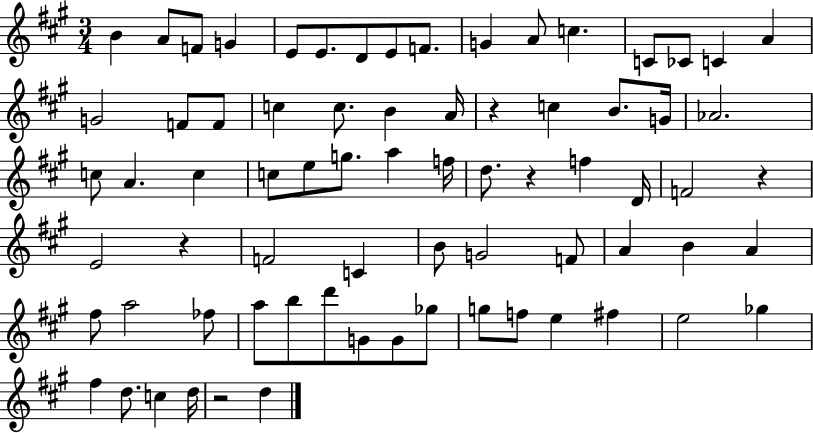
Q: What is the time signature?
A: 3/4